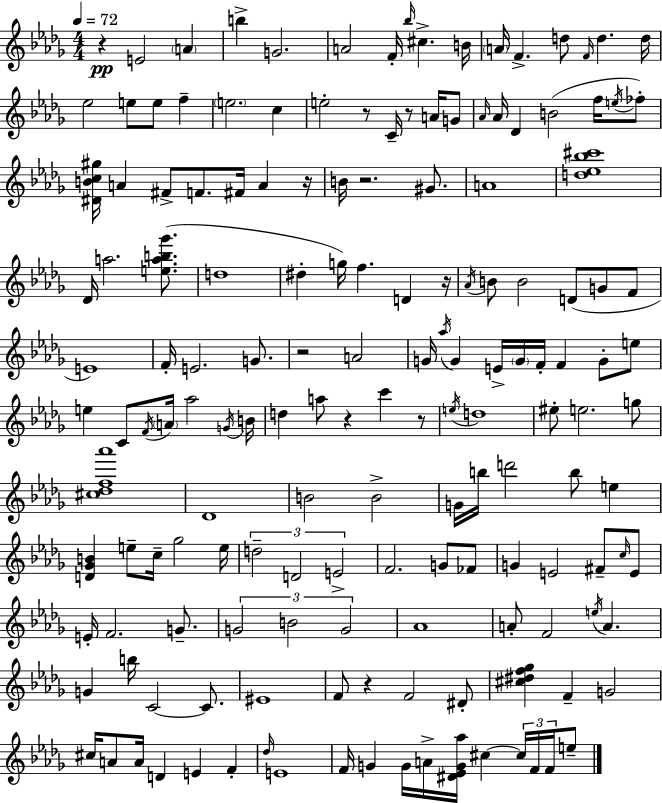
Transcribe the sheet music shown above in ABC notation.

X:1
T:
M:4/4
L:1/8
Q:1/4=72
K:Bbm
!pp!z2 =E4 =A2 | !accent!=b2 =G6 | =A4 .F/2 {b/2} !accent!^c3 =B/2 | =A/2 !accent!F3 =d {F/2} =d3 =d/2 |
e4 =e =e !tenuto!f2 | =e6 c2 | .=e4 z !tenuto!C/2 z =A/2 =G | {A/2} A/2 D2 (=B4 f/2 {/=e/2} ._f) |
[^D=Bc^g]/2 =A2 !accent!^F =F3/2 ^F/2 =A2 z/2 | =B/2 z6 ^G3/2 | =A8 | [=deb^c']8 |
D/2 =a6 ([=e=a=bg']3/2 | =d8 | .^d2 =g/2) f3 =D2 z/2 | {/A/2} =B =B4 (=D =G F |
=E8) | .F/2 =E6 =G3/2 | z4 =A4 | =G/2 {/a/2} =G2 !accent!=E/2 =G/2 .F/2 F2 .=G =e |
=e2 C {/F/2} =A/2 _a4 {/=G/2} =B/2 | =d2 =a z2 c'2 z | {/=e/2} =d8 | .^e =e6 =g |
[^cdfa']8 | D8 | =B4 !accent!=B4 | =G/2 =b/2 =d'4 =b =e2 |
[=DG=B]2 !tenuto!=e !tenuto!c/2 g4 =e/2 | (3!tenuto!=d4 =D4 !accent!=E4 | F6 =G _F | =G2 =E4 !tenuto!^F {c/2} =E |
.=E/2 F6 !tenuto!=G3/2 | (3=G4 =B4 =G4 | A8 | .=A F4 {/=e/2} =A3 |
=G2 =b/2 C4- C3/2 | ^E8 | F z2 F4 .^D | [^c^dfg]2 !tenuto!F2 =G4 |
^c/2 =A =A/2 =D2 =E2 .F2 | {d/2} =E8 | F/2 =G2 =G/2 !accent!=A/2 [^DE=G_a]/2 ^c2- (3^c/2 F/2 F/2 !tenuto!=e |]